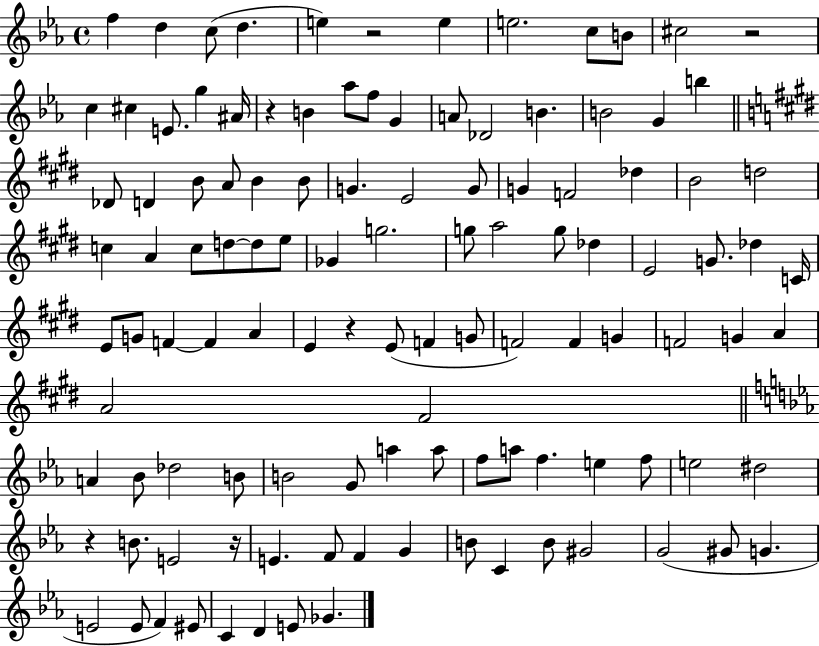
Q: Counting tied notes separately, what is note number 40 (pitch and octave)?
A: C5